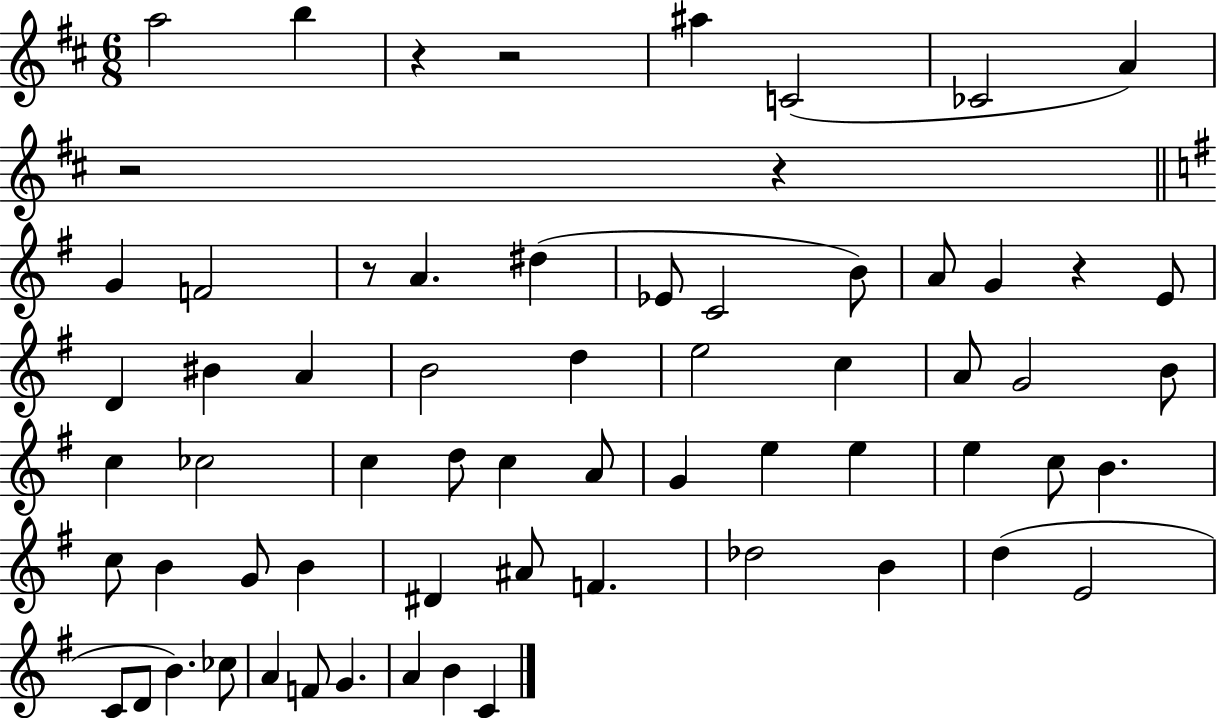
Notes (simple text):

A5/h B5/q R/q R/h A#5/q C4/h Cb4/h A4/q R/h R/q G4/q F4/h R/e A4/q. D#5/q Eb4/e C4/h B4/e A4/e G4/q R/q E4/e D4/q B#4/q A4/q B4/h D5/q E5/h C5/q A4/e G4/h B4/e C5/q Cb5/h C5/q D5/e C5/q A4/e G4/q E5/q E5/q E5/q C5/e B4/q. C5/e B4/q G4/e B4/q D#4/q A#4/e F4/q. Db5/h B4/q D5/q E4/h C4/e D4/e B4/q. Cb5/e A4/q F4/e G4/q. A4/q B4/q C4/q